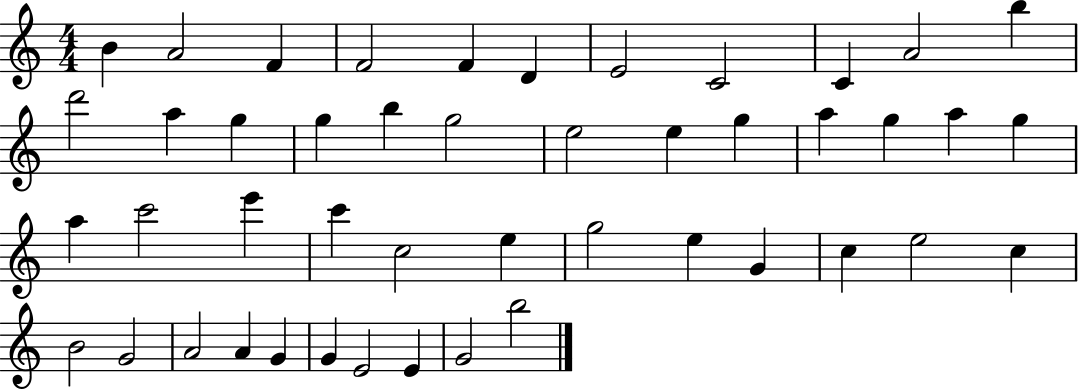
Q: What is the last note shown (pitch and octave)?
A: B5